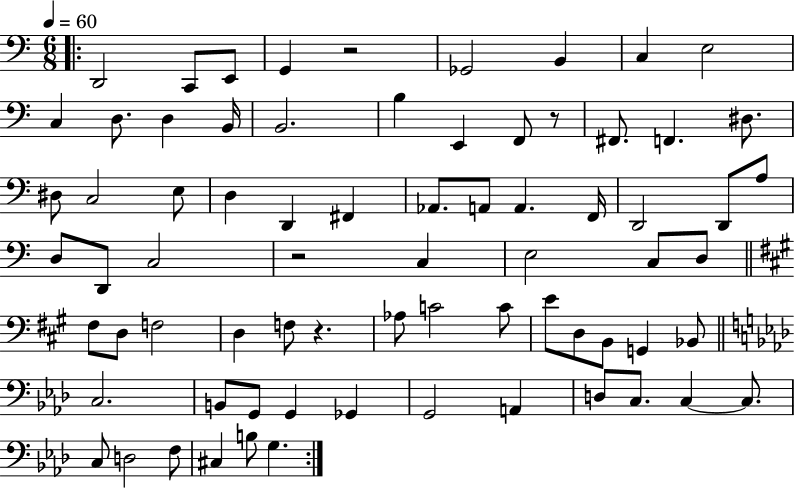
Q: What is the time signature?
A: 6/8